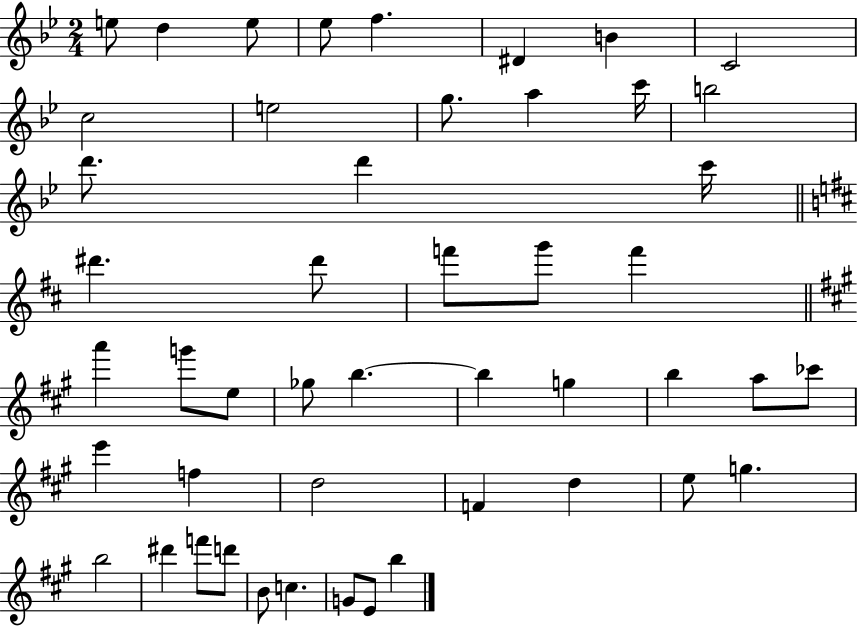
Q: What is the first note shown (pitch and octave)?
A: E5